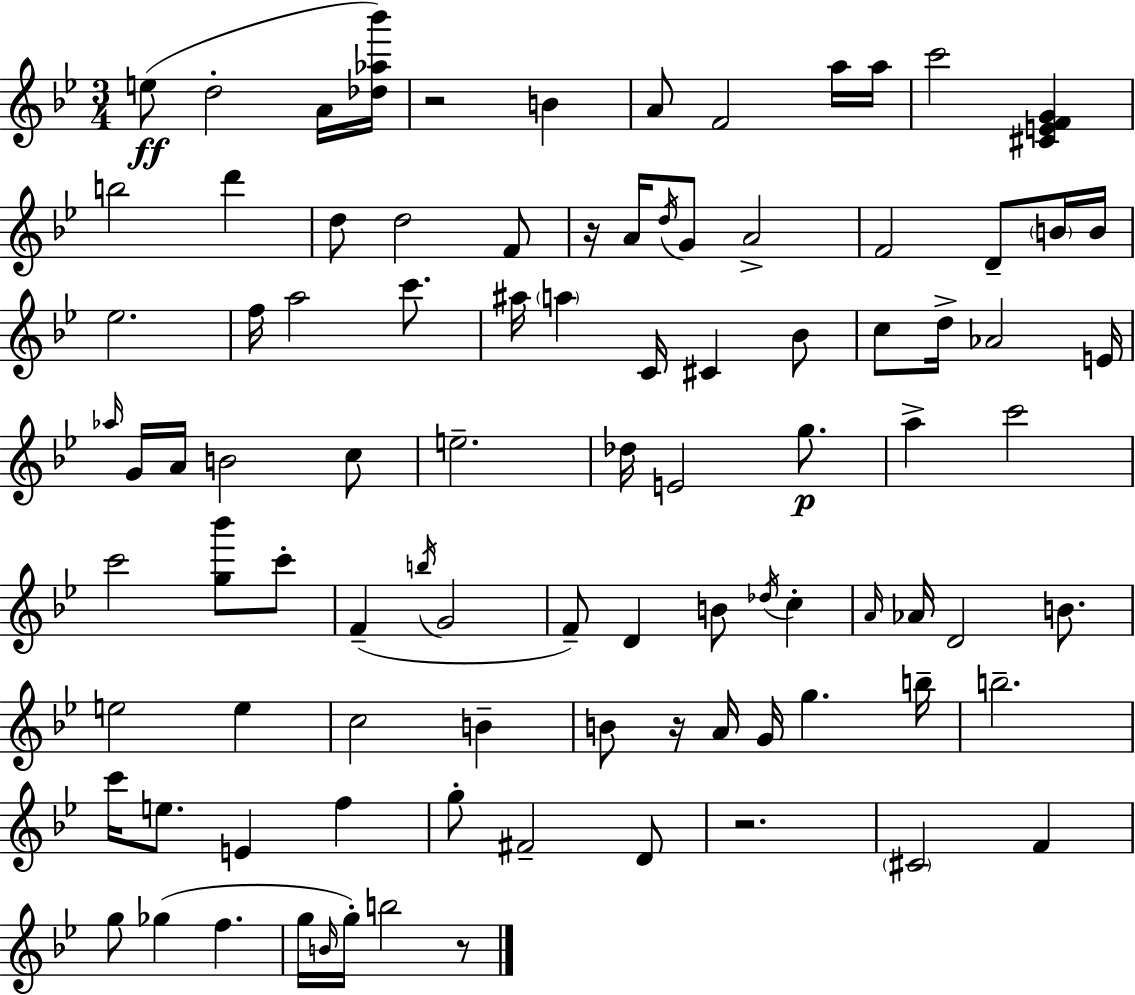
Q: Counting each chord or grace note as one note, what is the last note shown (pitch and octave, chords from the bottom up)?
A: B5